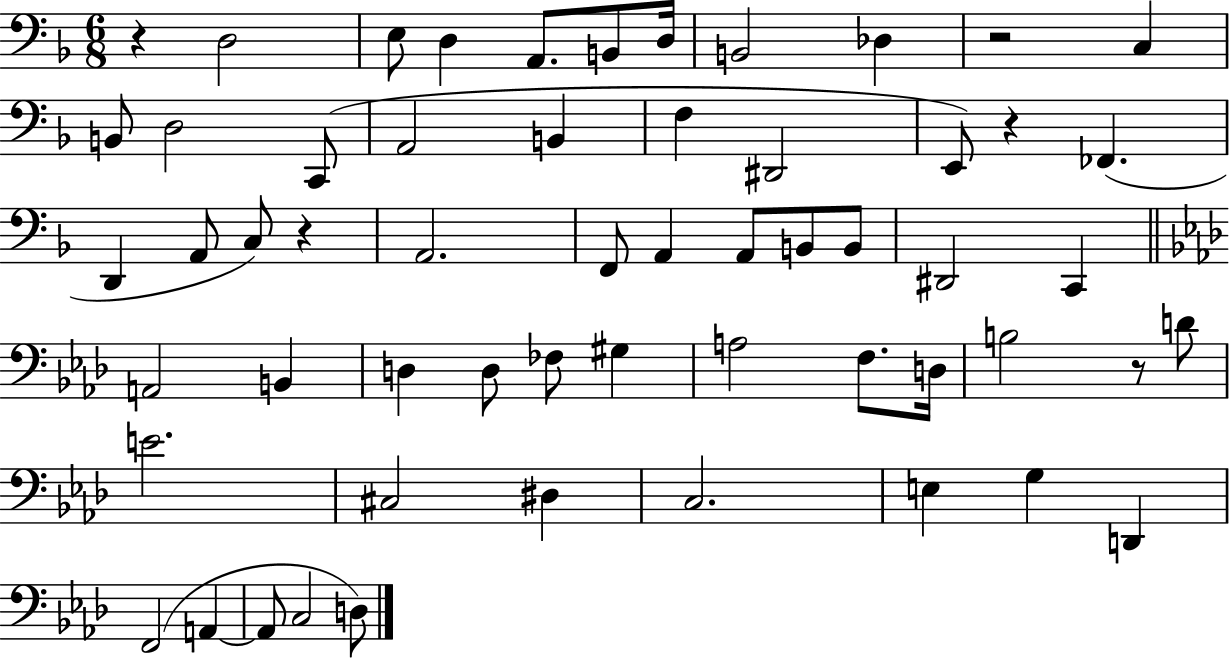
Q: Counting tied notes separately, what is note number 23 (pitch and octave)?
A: F2